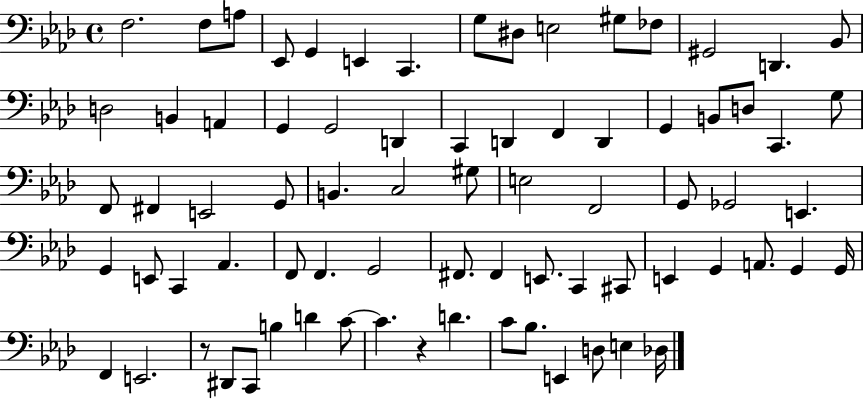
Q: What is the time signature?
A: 4/4